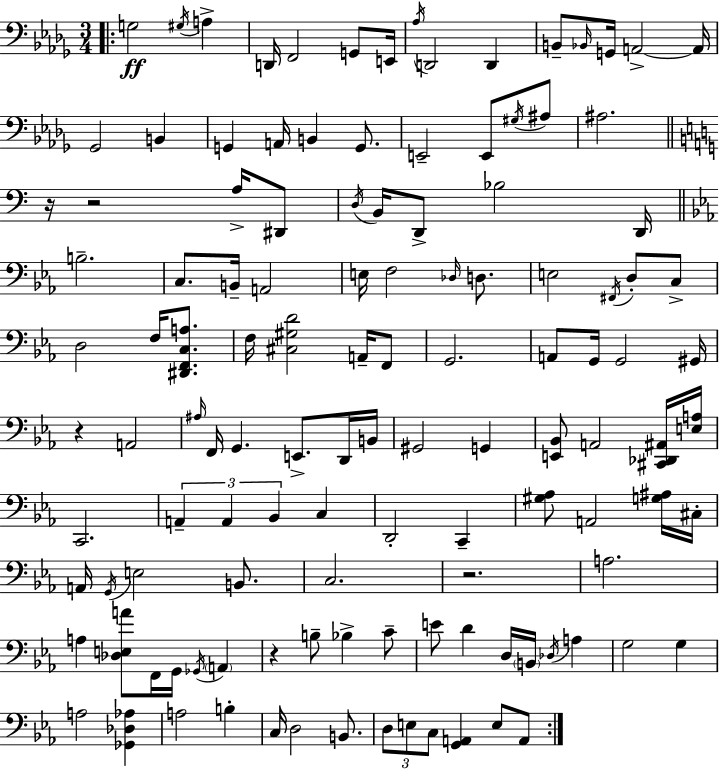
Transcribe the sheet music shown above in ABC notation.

X:1
T:
M:3/4
L:1/8
K:Bbm clef=bass
|: !ff!=G,4 {/^G,/2} !accent!=A,2 | =D,,/2 F,,4 =G,, =E,,/2 | {/A,/2} =D,,4 =D,,2 | !tenuto!=B,, {_B,,/2} =G,,/2 !accent!=A,,4- =A,,/2 |
G,,4 =B,,2 | =G,,2 =A,,/2 =B,,2 =G,,3/2 | !tenuto!=E,,4 =E,, {/^G,/2} ^A, | ^A,6 ||
K:Am clef=bass
z/2 z4 !accent!A,/2 ^D,, | {/D,/2} B,,/2 !accent!D,, _B,4 D,,/2 ||
K:Eb clef=bass
!tenuto!=B,6 | C,3/2 !tenuto!=B,,/2 =A,,4 | =E,/2 F,4 {_D,/2} =D,3/2 | =E,4 {/^F,,/2} .D, !accent!C, |
D,4 F,/2 [^D,,F,,C,=A,]3/2 | F,/2 [^C,^G,D]4 !tenuto!=A,,/2 F,, | G,,6 | =A,, G,,/2 G,,4 ^G,,/2 |
z2 =A,,4 | {^A,/2} F,,/2 G,,3 !accent!=E,,3/2 D,,/2 =B,,/2 | ^G,,4 =G,,2 | [=E,,B,,] =A,,4 [^C,,_D,,^A,,]/2 [=E,=A,]/2 |
C,,6 | (3!tenuto!=A,,2 =A,,2 B,,2 C,2 | .D,,4 !tenuto!C,,2 | [^G,A,] =A,,4 [=G,^A,]/2 .^C,/2 |
=A,,/2 {/G,,/2} =E,4 =B,,3/2 | C,6 | z6 | =A,6 |
=A,2 [_D,=E,=A] F,,/2 G,,/2 {/_G,,/2} =A,,2 | z2 !tenuto!=B, !accent!_B,2 !tenuto!C | =E D2 D,/2 =B,,/2 {/_D,/2} =A,2 | G,4 G,2 |
=A,4 [_G,,_D,_A,]2 | =A,4 .=B,2 | C,/2 D,4 =B,,3/2 | (3D, =E, C, [G,,=A,,]2 =E, =A,, :|